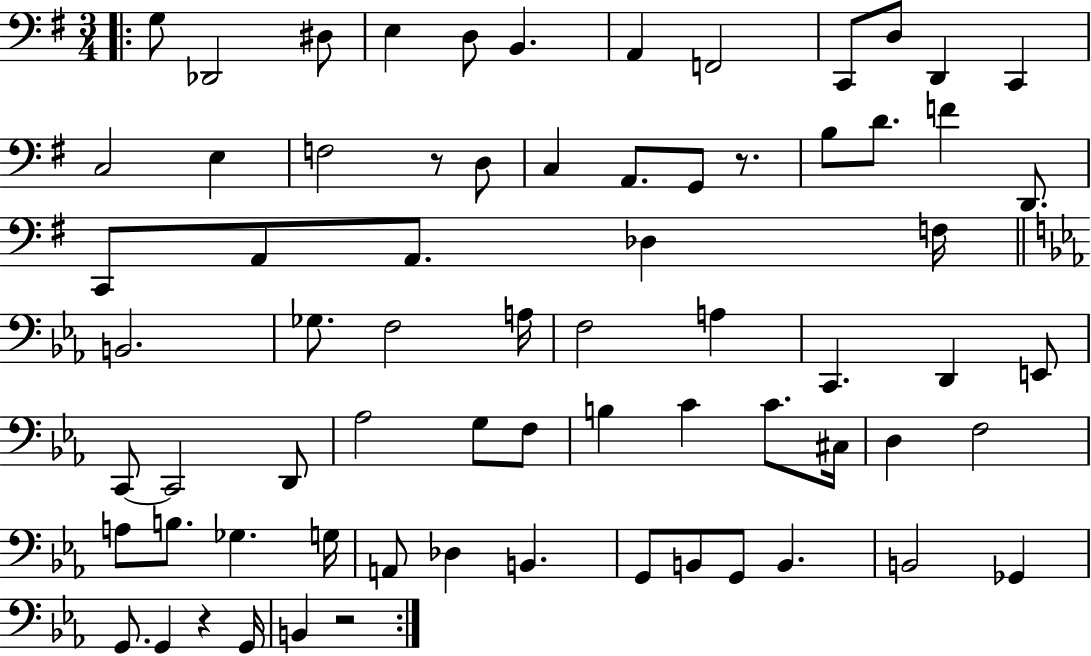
G3/e Db2/h D#3/e E3/q D3/e B2/q. A2/q F2/h C2/e D3/e D2/q C2/q C3/h E3/q F3/h R/e D3/e C3/q A2/e. G2/e R/e. B3/e D4/e. F4/q D2/e. C2/e A2/e A2/e. Db3/q F3/s B2/h. Gb3/e. F3/h A3/s F3/h A3/q C2/q. D2/q E2/e C2/e C2/h D2/e Ab3/h G3/e F3/e B3/q C4/q C4/e. C#3/s D3/q F3/h A3/e B3/e. Gb3/q. G3/s A2/e Db3/q B2/q. G2/e B2/e G2/e B2/q. B2/h Gb2/q G2/e. G2/q R/q G2/s B2/q R/h